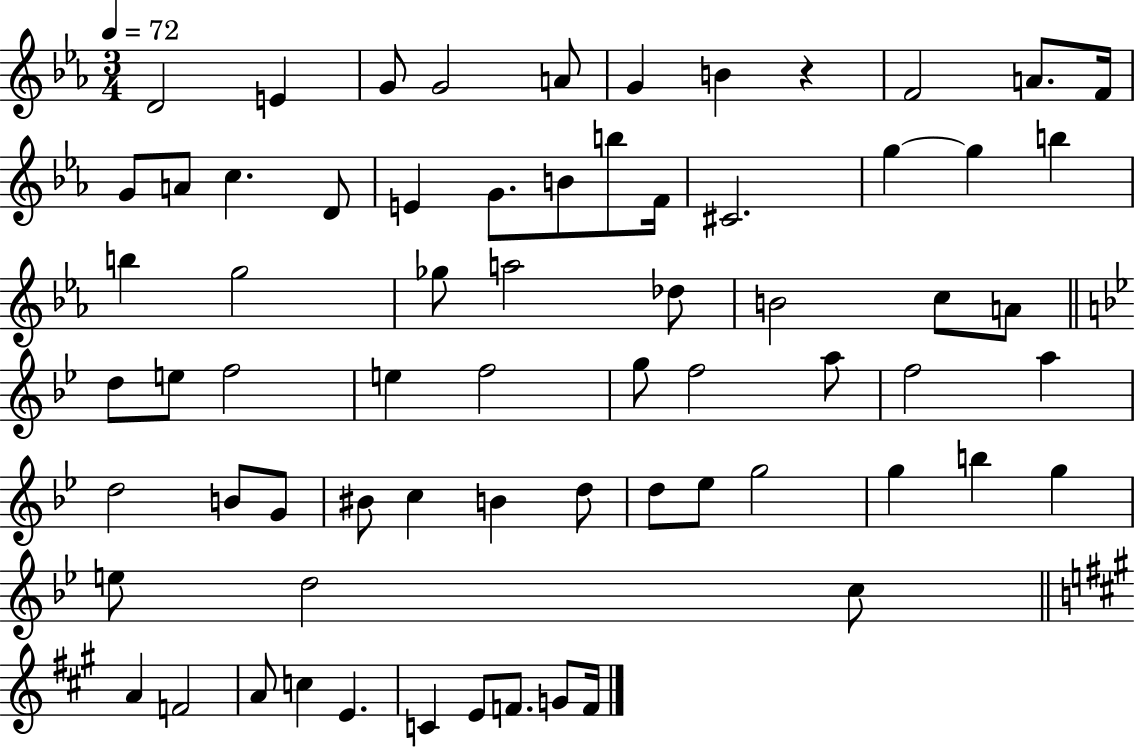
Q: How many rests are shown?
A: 1